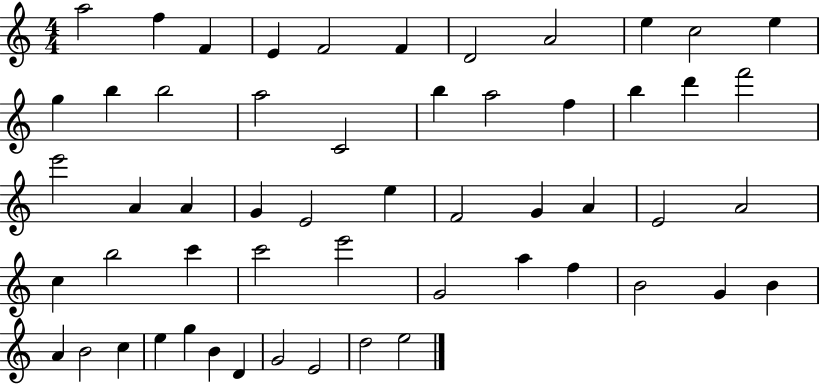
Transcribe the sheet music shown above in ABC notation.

X:1
T:
M:4/4
L:1/8
K:C
a4 f2 F2 | E2 F4 F2 | D4 A4 | e2 c4 e2 |
g2 b2 b4 | a4 C4 | b2 a4 f2 | b2 d'2 f'4 |
e'4 A2 A2 | G2 E4 e2 | F4 G2 A2 | E4 A4 |
c2 b4 c'2 | c'4 e'4 | G4 a2 f2 | B4 G2 B2 |
A2 B4 c2 | e2 g2 B2 D2 | G4 E4 | d4 e4 |]